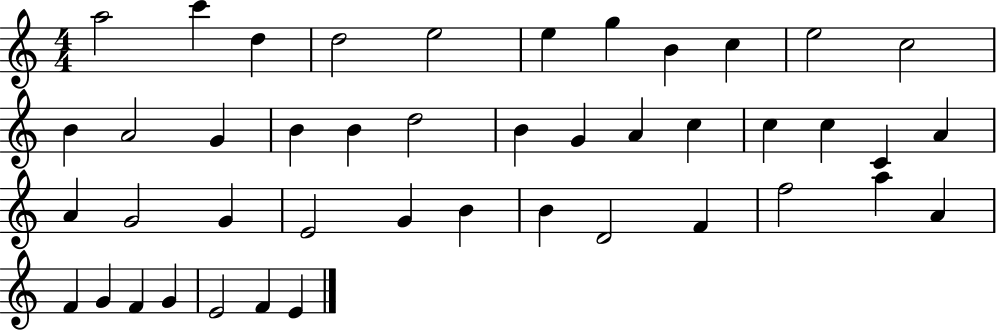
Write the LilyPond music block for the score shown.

{
  \clef treble
  \numericTimeSignature
  \time 4/4
  \key c \major
  a''2 c'''4 d''4 | d''2 e''2 | e''4 g''4 b'4 c''4 | e''2 c''2 | \break b'4 a'2 g'4 | b'4 b'4 d''2 | b'4 g'4 a'4 c''4 | c''4 c''4 c'4 a'4 | \break a'4 g'2 g'4 | e'2 g'4 b'4 | b'4 d'2 f'4 | f''2 a''4 a'4 | \break f'4 g'4 f'4 g'4 | e'2 f'4 e'4 | \bar "|."
}